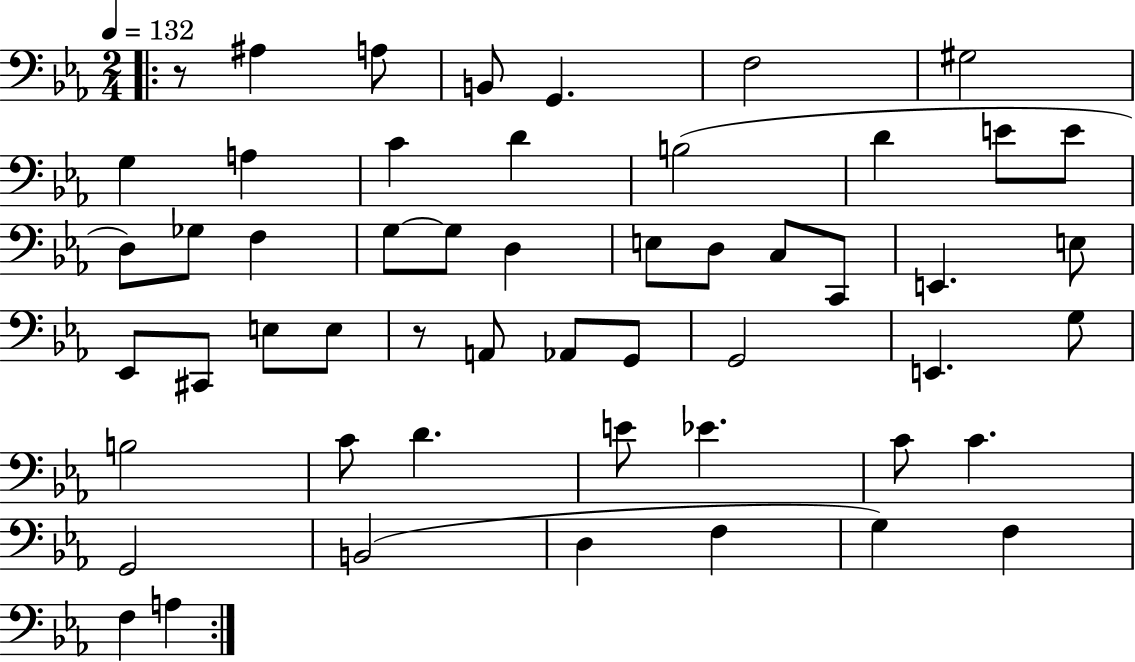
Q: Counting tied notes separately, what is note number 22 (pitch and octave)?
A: D3